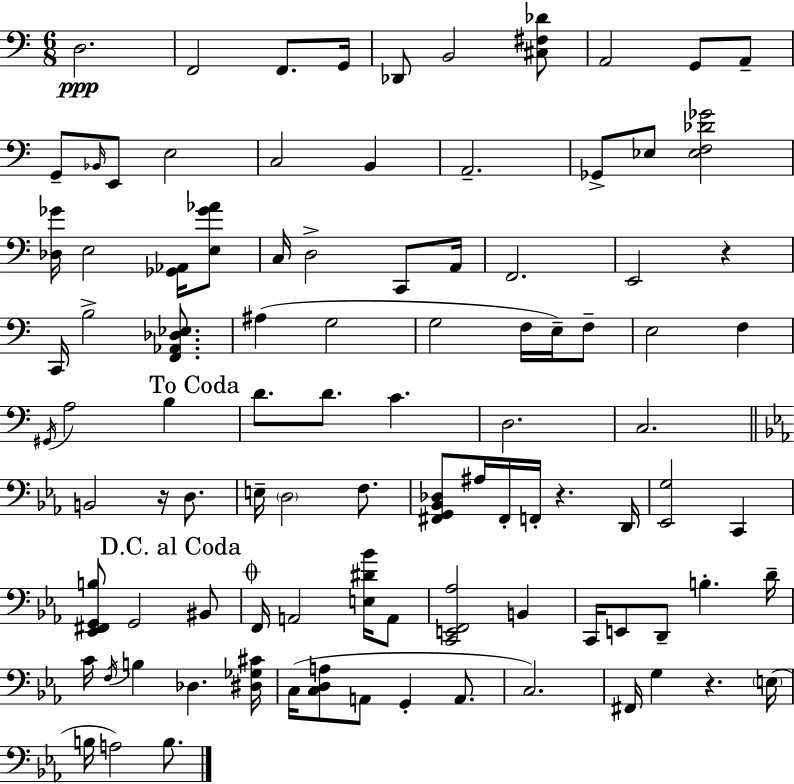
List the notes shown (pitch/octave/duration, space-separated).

D3/h. F2/h F2/e. G2/s Db2/e B2/h [C#3,F#3,Db4]/e A2/h G2/e A2/e G2/e {Bb2/s} E2/e E3/h C3/h B2/q A2/h. Gb2/e Eb3/e [Eb3,F3,Db4,Gb4]/h [Db3,Gb4]/s E3/h [Gb2,Ab2]/s [E3,Gb4,Ab4]/e C3/s D3/h C2/e A2/s F2/h. E2/h R/q C2/s B3/h [F2,Ab2,Db3,Eb3]/e. A#3/q G3/h G3/h F3/s E3/s F3/e E3/h F3/q {G#2/s} A3/h B3/q D4/e. D4/e. C4/q. D3/h. C3/h. B2/h R/s D3/e. E3/s D3/h F3/e. [F#2,G2,Bb2,Db3]/e A#3/s F#2/s F2/s R/q. D2/s [Eb2,G3]/h C2/q [Eb2,F#2,G2,B3]/e G2/h B#2/e F2/s A2/h [E3,D#4,Bb4]/s A2/e [C2,E2,F2,Ab3]/h B2/q C2/s E2/e D2/e B3/q. D4/s C4/s {F3/s} B3/q Db3/q. [D#3,Gb3,C#4]/s C3/s [C3,D3,A3]/e A2/e G2/q A2/e. C3/h. F#2/s G3/q R/q. E3/s B3/s A3/h B3/e.